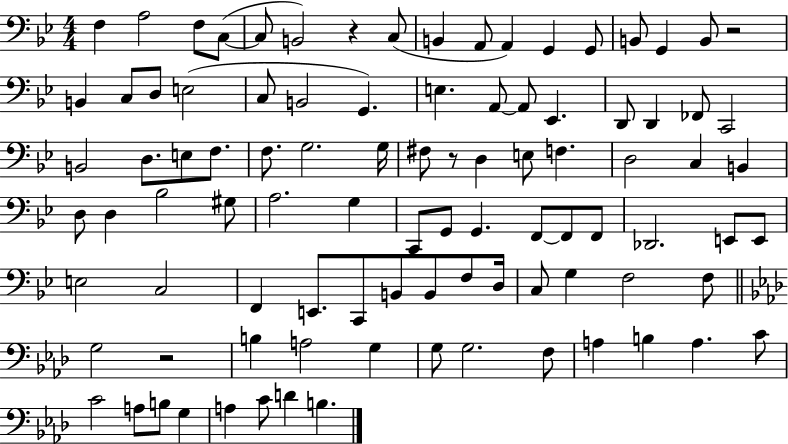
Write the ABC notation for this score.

X:1
T:
M:4/4
L:1/8
K:Bb clef=bass
F,2 A,4 F, (C,- | C, =B,,4) z2 (C, | =B,,2 A,, A,,2) G,,2 G,, | =B,, G,,2 =B,, z4 |
=B,,2 C, D, (=E,4 | C, =B,,4 G,,3) | =E,3 A,,- A,, _E,,3 | D,, D,,2 _F,, C,,4 |
=B,,4 D,3/2 =E, F,3/2 | F,3/2 G,6 G,/2 | ^F, z D,2 =E, =F,3 | D,4 C,2 =B,,2 |
D, D,2 B,4 ^G, | A,6 G,2 | C,, G,, G,,3 F,,- F,, F,, | _D,,6 =E,, =E,, |
=E,4 C,4 | F,,2 =E,,3/2 C,, =B,, =B,, F, D,/2 | C, G,2 F,4 F, ||
K:Ab clef=bass
G,4 z4 | =B,2 =A,4 G,2 | G, G,6 F, | =A,2 =B,2 =A,3 C |
C4 =A, =B, G,2 | =A,2 C =D2 =B,3 |]